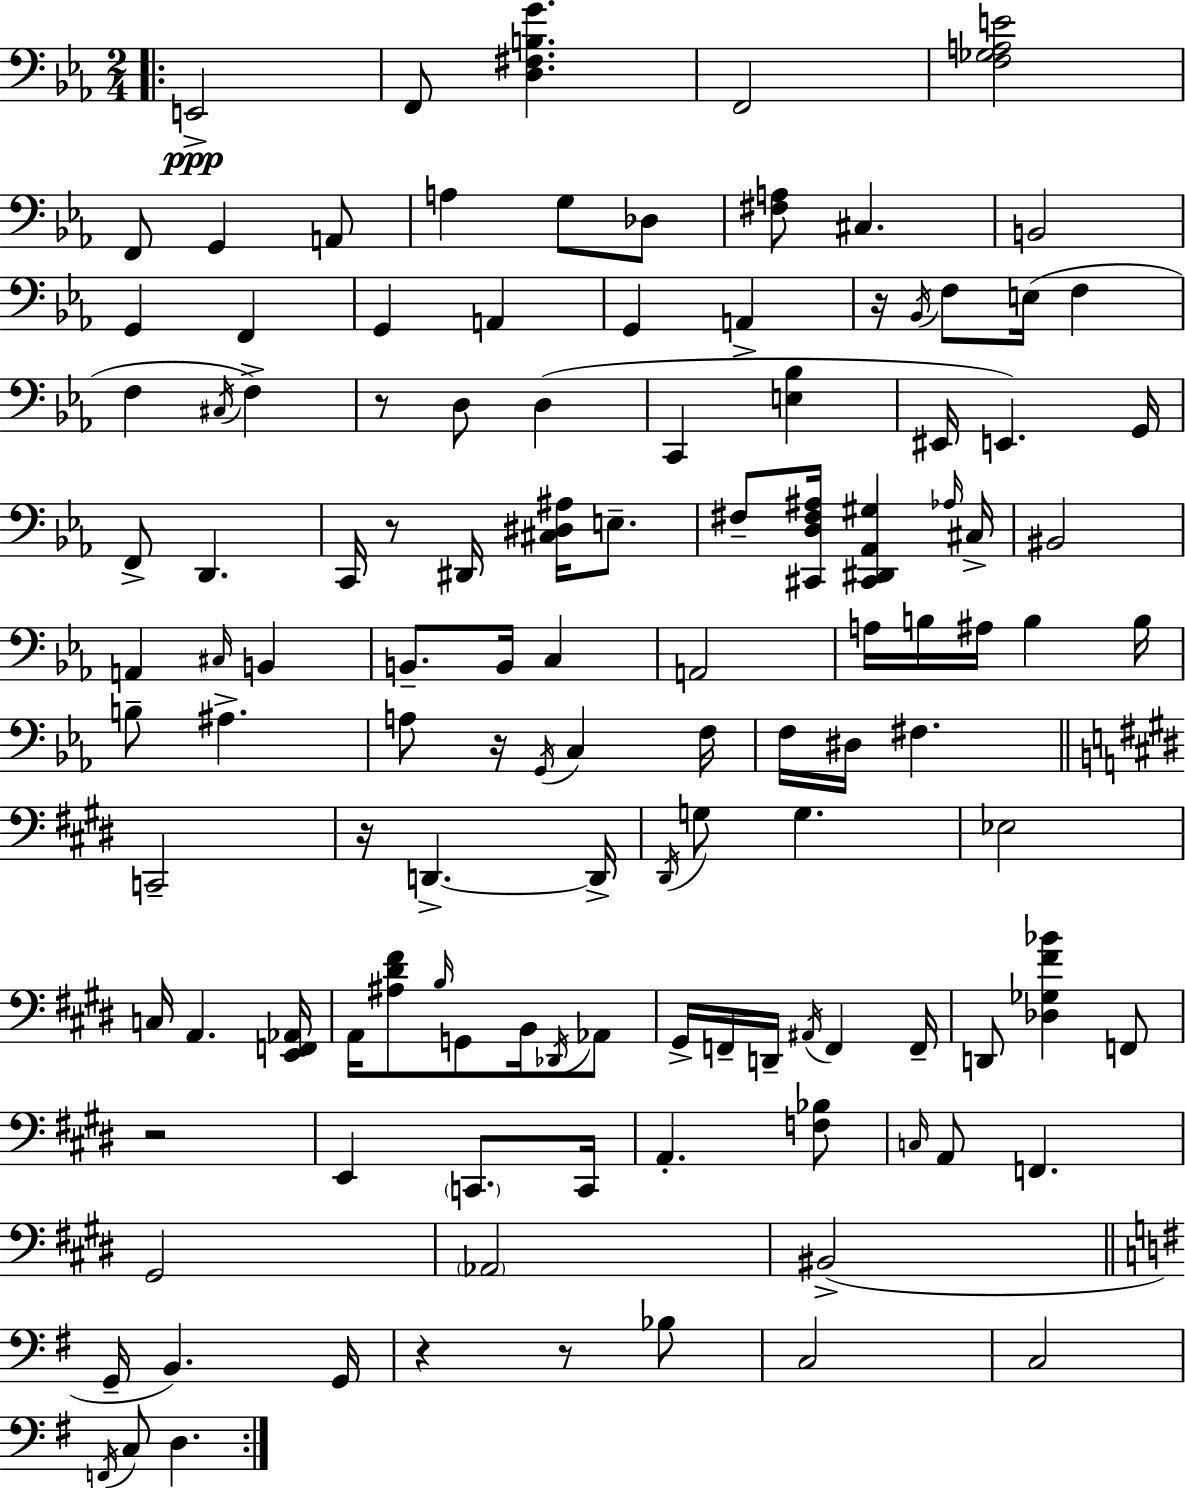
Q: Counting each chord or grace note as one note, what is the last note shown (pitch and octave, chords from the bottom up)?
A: D3